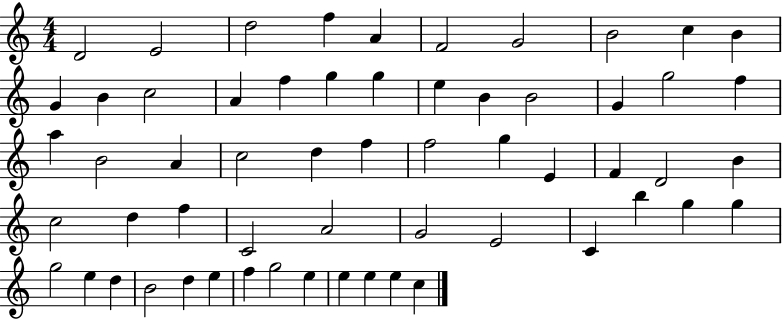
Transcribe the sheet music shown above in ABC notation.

X:1
T:
M:4/4
L:1/8
K:C
D4 E4 | d4 f2 A2 | F4 G4 | B4 c2 B2 |
G2 B2 c4 | A2 f2 g2 g2 | e2 B2 B4 | G2 g4 f2 |
a2 B4 A2 | c4 d2 f2 | f4 g2 E2 | F2 D4 B2 |
c4 d2 f2 | C4 A4 | G4 E4 | C2 b2 g2 g2 |
g4 e2 d2 | B4 d2 e2 | f2 g4 e2 | e2 e2 e2 c2 |]